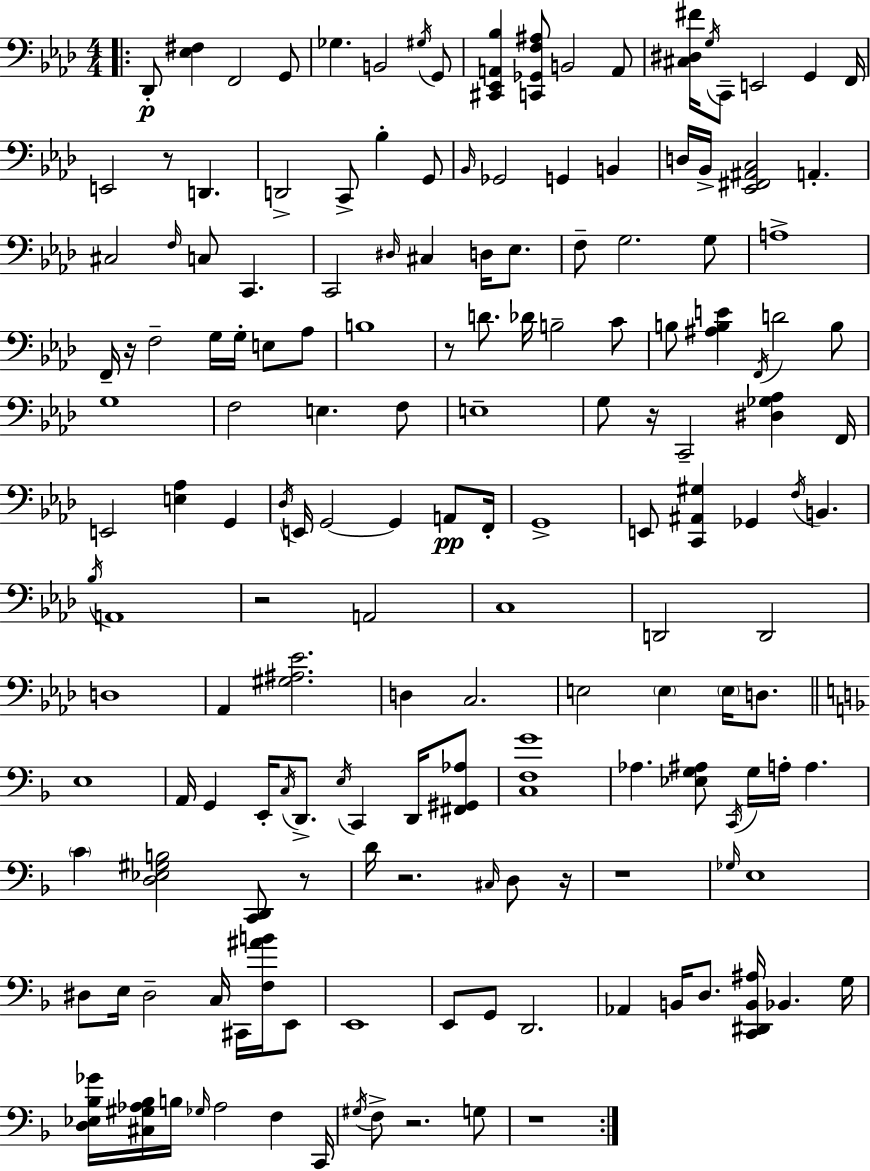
{
  \clef bass
  \numericTimeSignature
  \time 4/4
  \key aes \major
  \repeat volta 2 { \bar ".|:" des,8-.\p <ees fis>4 f,2 g,8 | ges4. b,2 \acciaccatura { gis16 } g,8 | <cis, ees, a, bes>4 <c, ges, f ais>8 b,2 a,8 | <cis dis fis'>16 \acciaccatura { g16 } c,8-- e,2 g,4 f,16 | \break e,2 r8 d,4. | d,2-> c,8-> bes4-. g,8 | \grace { bes,16 } ges,2 g,4 b,4 | d16 bes,16-> <ees, fis, ais, c>2 a,4.-. | \break cis2 \grace { f16 } c8 c,4. | c,2 \grace { dis16 } cis4 d16 ees8. | f8-- g2. g8 | a1-> | \break f,16-- r16 f2-- g16 g16-. e8 aes8 | b1 | r8 d'8. des'16 b2-- c'8 | b8 <ais b e'>4 \acciaccatura { f,16 } d'2 b8 | \break g1 | f2 e4. f8 | e1-- | g8 r16 c,2-- <dis ges aes>4 f,16 | \break e,2 <e aes>4 g,4 | \acciaccatura { des16 } e,16 g,2~ g,4 a,8\pp f,16-. | g,1-> | e,8 <c, ais, gis>4 ges,4 \acciaccatura { f16 } b,4. | \break \acciaccatura { bes16 } a,1 | r2 a,2 | c1 | d,2 d,2 | \break d1 | aes,4 <gis ais ees'>2. | d4 c2. | e2 \parenthesize e4 \parenthesize e16 d8. | \break \bar "||" \break \key d \minor e1 | a,16 g,4 e,16-. \acciaccatura { c16 } d,8.-> \acciaccatura { e16 } c,4 d,16 <fis, gis, aes>8 | <c f g'>1 | aes4. <ees g ais>8 \acciaccatura { c,16 } g16 a16-. a4. | \break \parenthesize c'4 <d ees gis b>2 <c, d,>8 r8 | d'16 r2. \grace { cis16 } d8 r16 | r1 | \grace { ges16 } e1 | \break dis8 e16 dis2-- c16 cis,16 <f ais' b'>16 e,8 | e,1 | e,8 g,8 d,2. | aes,4 b,16 d8. <c, dis, b, ais>16 bes,4. g16 | \break <d ees bes ges'>16 <cis gis aes bes>16 b16 \grace { ges16 } aes2 f4 c,16 | \acciaccatura { gis16 } f8-> r2. g8 | r1 | }
}